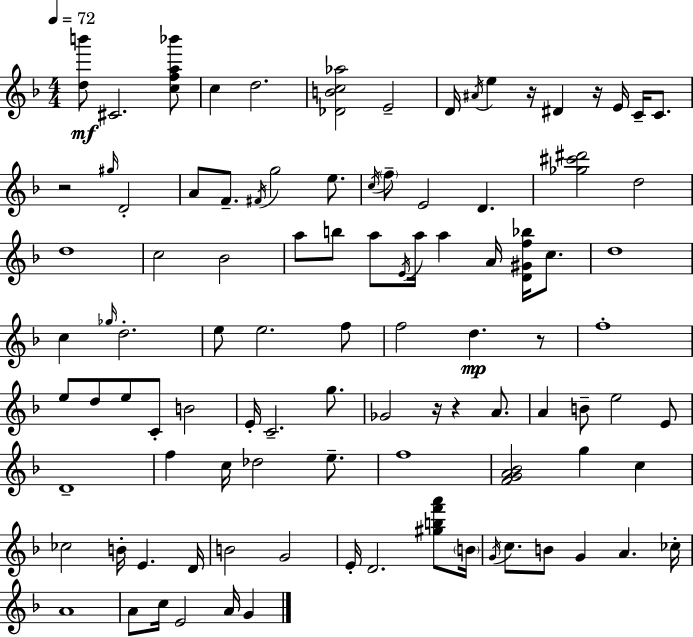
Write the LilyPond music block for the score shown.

{
  \clef treble
  \numericTimeSignature
  \time 4/4
  \key f \major
  \tempo 4 = 72
  <d'' b'''>8\mf cis'2. <c'' f'' a'' bes'''>8 | c''4 d''2. | <des' b' c'' aes''>2 e'2-- | d'16 \acciaccatura { ais'16 } e''4 r16 dis'4 r16 e'16 c'16-- c'8. | \break r2 \grace { gis''16 } d'2-. | a'8 f'8.-- \acciaccatura { fis'16 } g''2 e''8. | \acciaccatura { c''16 } \parenthesize f''8-- e'2 d'4. | <ges'' cis''' dis'''>2 d''2 | \break d''1 | c''2 bes'2 | a''8 b''8 a''8 \acciaccatura { e'16 } a''16 a''4 a'16 <d' gis' f'' bes''>16 c''8. | d''1 | \break c''4 \grace { ges''16 } d''2.-. | e''8 e''2. f''8 | f''2 d''4.\mp r8 | f''1-. | \break e''8 d''8 e''8 c'8-. b'2 | e'16-. c'2.-- g''8. | ges'2 r16 r4 a'8. | a'4 b'8-- e''2 e'8 | \break d'1-- | f''4 c''16 des''2 e''8.-- | f''1 | <f' g' a' bes'>2 g''4 c''4 | \break ces''2 b'16-. e'4. d'16 | b'2 g'2 | e'16-. d'2. <gis'' b'' f''' a'''>8 \parenthesize b'16 | \acciaccatura { g'16 } c''8. b'8 g'4 a'4. ces''16-. | \break a'1 | a'8 c''16 e'2 a'16 g'4 | \bar "|."
}